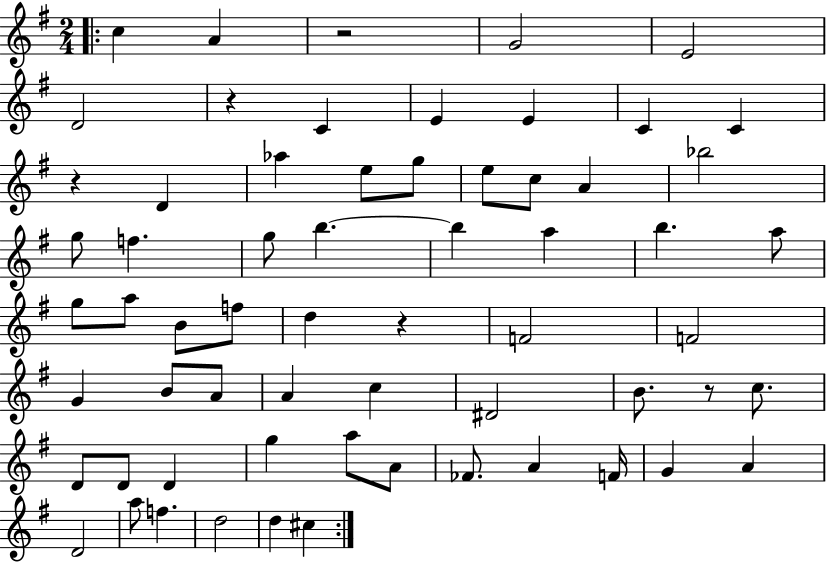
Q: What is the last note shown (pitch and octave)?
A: C#5